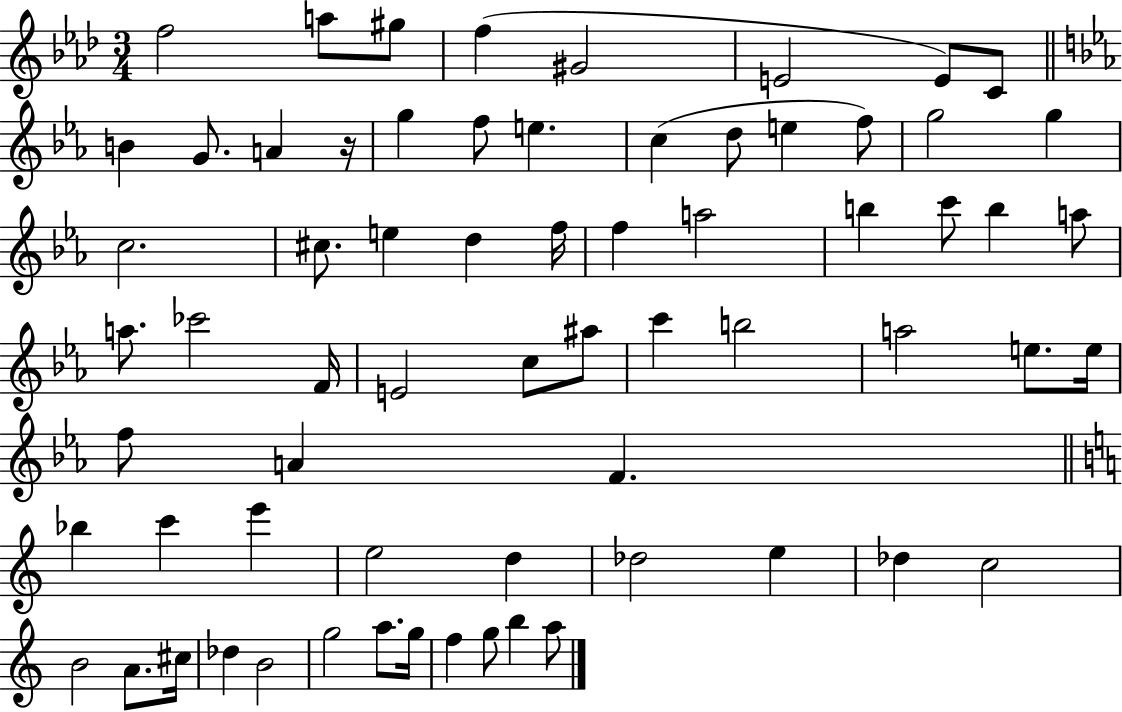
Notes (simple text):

F5/h A5/e G#5/e F5/q G#4/h E4/h E4/e C4/e B4/q G4/e. A4/q R/s G5/q F5/e E5/q. C5/q D5/e E5/q F5/e G5/h G5/q C5/h. C#5/e. E5/q D5/q F5/s F5/q A5/h B5/q C6/e B5/q A5/e A5/e. Cb6/h F4/s E4/h C5/e A#5/e C6/q B5/h A5/h E5/e. E5/s F5/e A4/q F4/q. Bb5/q C6/q E6/q E5/h D5/q Db5/h E5/q Db5/q C5/h B4/h A4/e. C#5/s Db5/q B4/h G5/h A5/e. G5/s F5/q G5/e B5/q A5/e